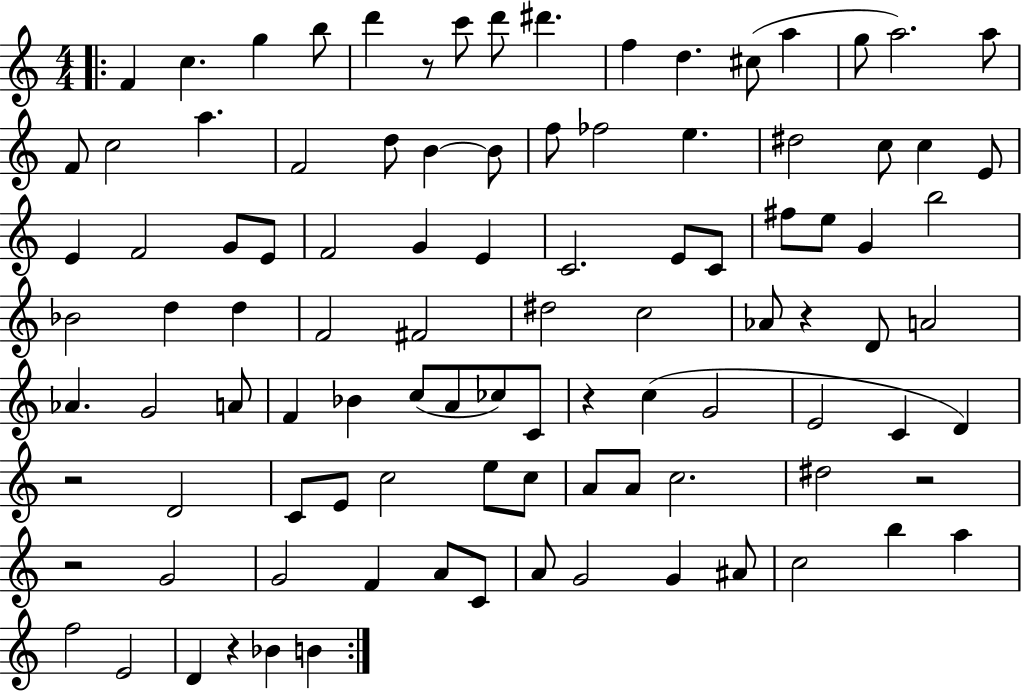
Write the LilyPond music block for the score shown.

{
  \clef treble
  \numericTimeSignature
  \time 4/4
  \key c \major
  \repeat volta 2 { \bar ".|:" f'4 c''4. g''4 b''8 | d'''4 r8 c'''8 d'''8 dis'''4. | f''4 d''4. cis''8( a''4 | g''8 a''2.) a''8 | \break f'8 c''2 a''4. | f'2 d''8 b'4~ b'8 | f''8 fes''2 e''4. | dis''2 c''8 c''4 e'8 | \break e'4 f'2 g'8 e'8 | f'2 g'4 e'4 | c'2. e'8 c'8 | fis''8 e''8 g'4 b''2 | \break bes'2 d''4 d''4 | f'2 fis'2 | dis''2 c''2 | aes'8 r4 d'8 a'2 | \break aes'4. g'2 a'8 | f'4 bes'4 c''8( a'8 ces''8) c'8 | r4 c''4( g'2 | e'2 c'4 d'4) | \break r2 d'2 | c'8 e'8 c''2 e''8 c''8 | a'8 a'8 c''2. | dis''2 r2 | \break r2 g'2 | g'2 f'4 a'8 c'8 | a'8 g'2 g'4 ais'8 | c''2 b''4 a''4 | \break f''2 e'2 | d'4 r4 bes'4 b'4 | }
}